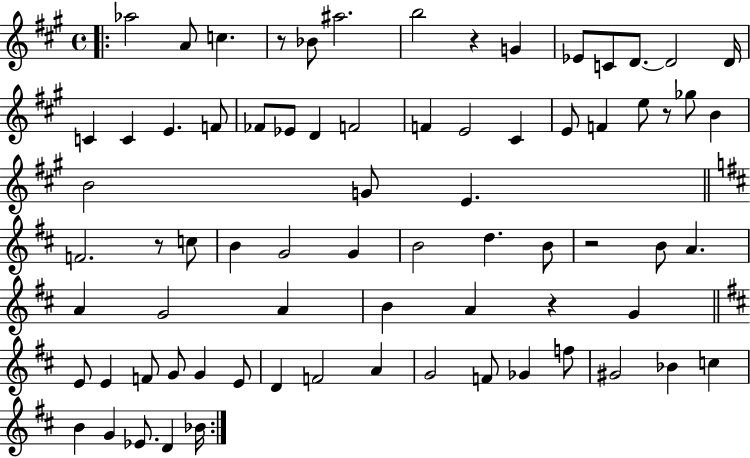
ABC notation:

X:1
T:
M:C
L:1/8
K:A
|: _a4 =A =c3 | z _B ^a6 | b4 z2 =G2 | _E =C D3/2- D4 D/2 |
=C2 =C2 E3 =F | _F _E D2 =F4 | =F2 E4 C2 | E =F2 e z _g B2 |
B4 =G E3 ||
K:D
=F6 z =c | B2 G4 G2 | B4 d3 B | z4 B A3 |
A2 G4 A2 | B2 A2 z2 G2 ||
K:D
E E2 =F G G2 E | D2 =F4 A2 | G4 =F _G2 =f | ^G4 _B2 =c2 |
B2 G2 _E3/2 D2 _B/2 :|